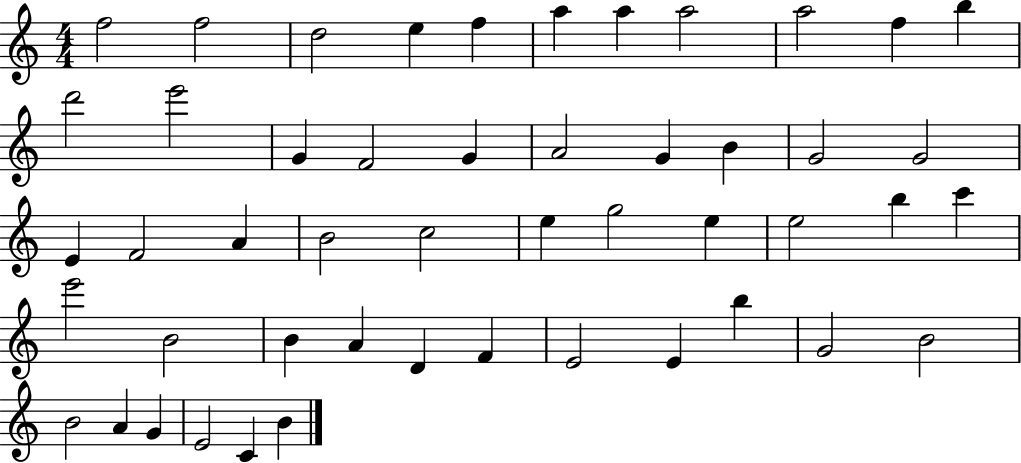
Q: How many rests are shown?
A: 0